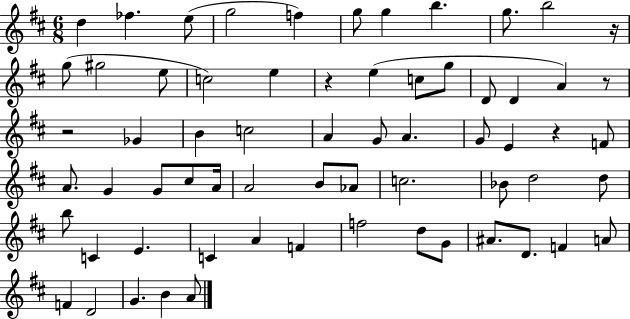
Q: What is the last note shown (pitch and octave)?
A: A4